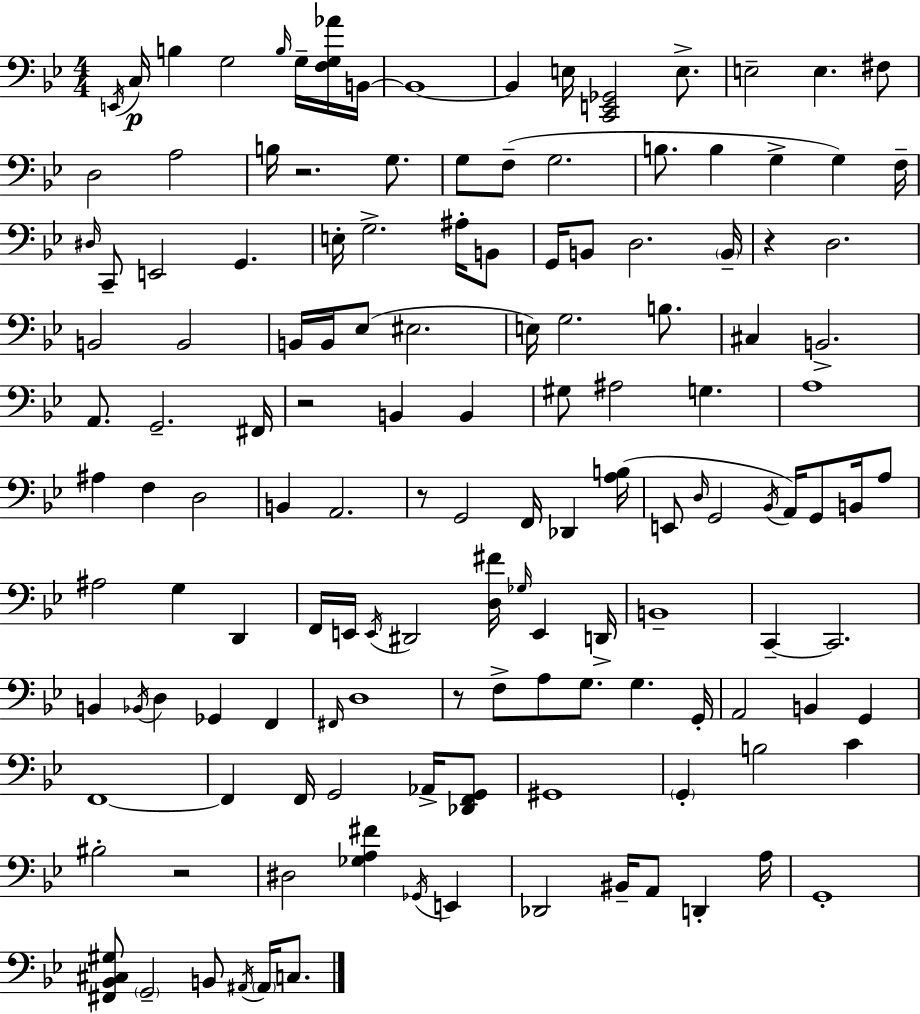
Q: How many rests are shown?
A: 6